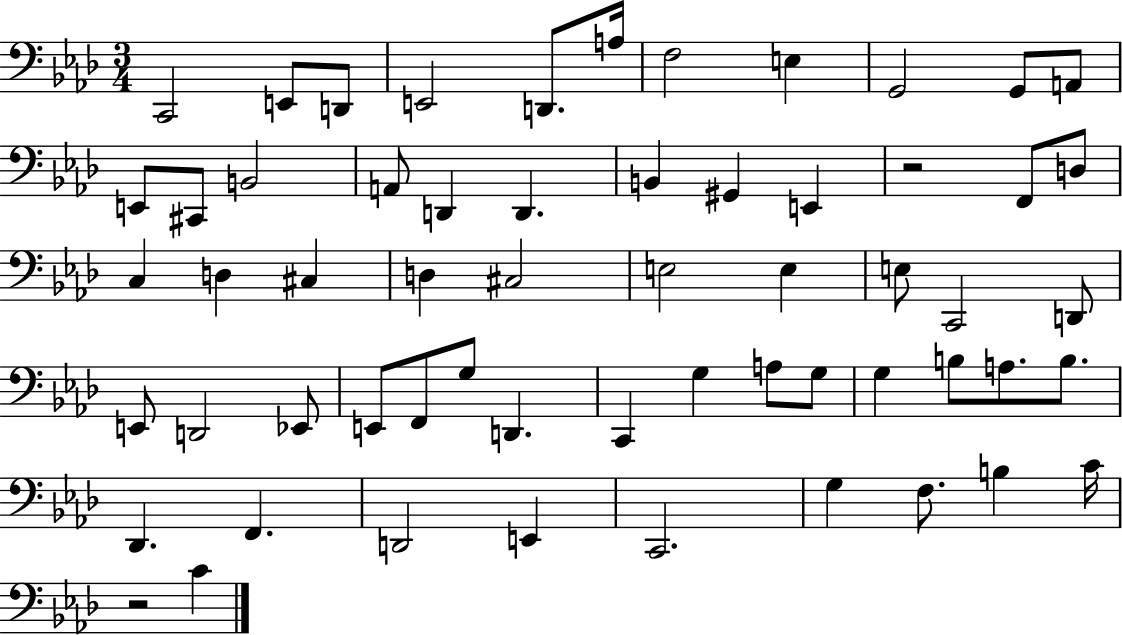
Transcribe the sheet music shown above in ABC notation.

X:1
T:
M:3/4
L:1/8
K:Ab clef=bass
C,,4 =E,, =D,, | =E,,4 =D,,3/2 =A,/2 | F,4 =E,2 | G,,4 G,, =A,, |
=E,, ^C,, =B,,4 | =A,, =D,,2 =D,,3 | =B,,2 ^G,,2 =E,,2 | z4 F,, =D, |
C,2 =D,2 ^C,2 | =D,2 ^C,4 | =E,4 =E,2 | =E, C,,4 =D,, |
=E,, =D,,4 _E,, | =E,, F,, G, =D,,3 | C,,2 G,2 =A, G, | G,2 =B, =A,3/2 =B,3/2 |
D,,3 F,,3 | =D,,4 =E,,2 | C,,6 | G,2 F,3/2 =B,2 C/2 |
z4 C2 |]